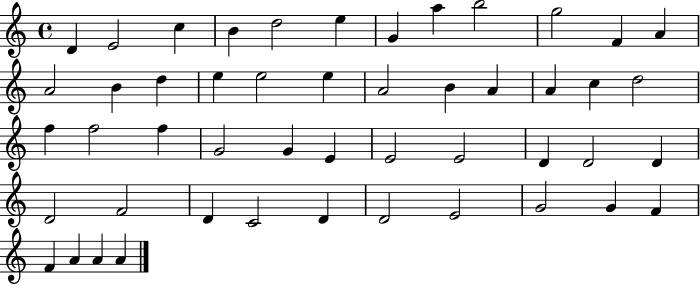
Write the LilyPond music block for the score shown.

{
  \clef treble
  \time 4/4
  \defaultTimeSignature
  \key c \major
  d'4 e'2 c''4 | b'4 d''2 e''4 | g'4 a''4 b''2 | g''2 f'4 a'4 | \break a'2 b'4 d''4 | e''4 e''2 e''4 | a'2 b'4 a'4 | a'4 c''4 d''2 | \break f''4 f''2 f''4 | g'2 g'4 e'4 | e'2 e'2 | d'4 d'2 d'4 | \break d'2 f'2 | d'4 c'2 d'4 | d'2 e'2 | g'2 g'4 f'4 | \break f'4 a'4 a'4 a'4 | \bar "|."
}